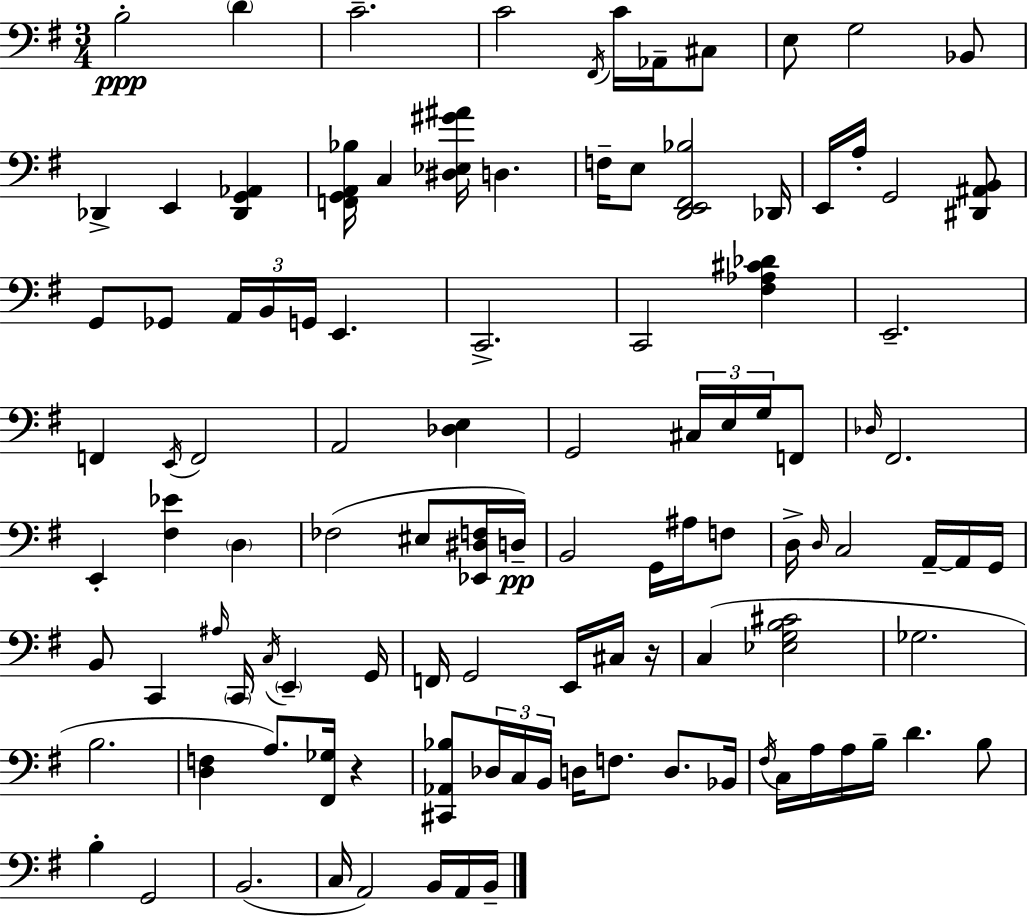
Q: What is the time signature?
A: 3/4